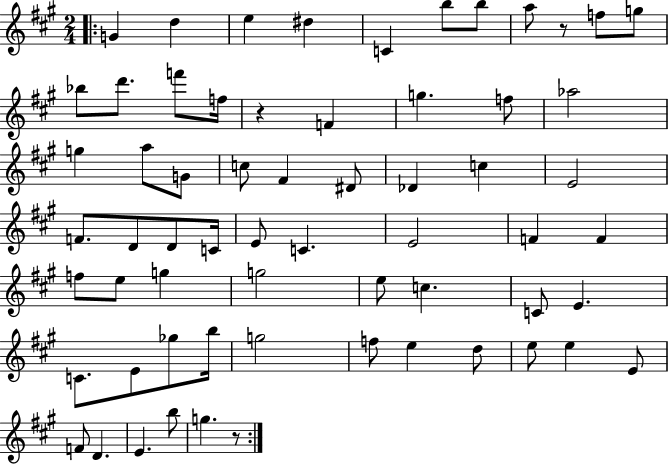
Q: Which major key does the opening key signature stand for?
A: A major